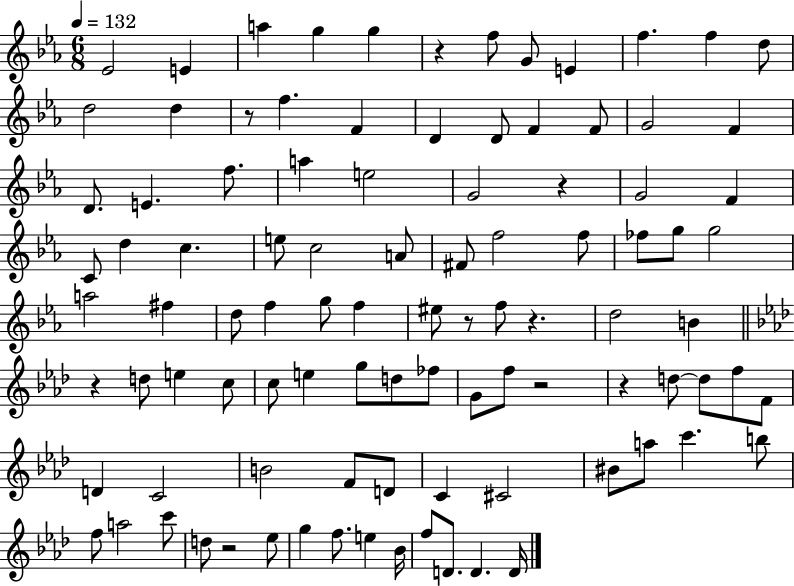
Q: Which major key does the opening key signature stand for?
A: Eb major